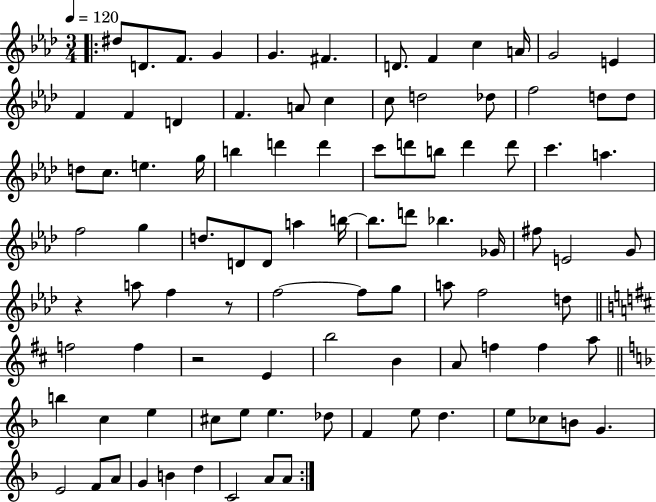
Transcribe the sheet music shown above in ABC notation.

X:1
T:
M:3/4
L:1/8
Q:1/4=120
K:Ab
|: ^d =D3/2 F3/2 G2 | G3 ^F3 | =D3/2 F2 c2 =A/2 | G4 =E2 |
F2 F2 =D2 | F3 =A c2 | c =d4 _d | f4 =d =d |
=d c3/2 =e3 g/2 | =b2 =d'2 =d'2 | c' =d' =b =d'2 =d' | c'3 =a3 |
f4 g2 | =d3/2 =D =D =a2 =b/2- | =b3/2 =d' _b3 _G/2 | ^f =E4 G |
z2 =a f2 z | f4- f g | =a f4 =d ||
K:D
=f4 =f2 | z4 E2 | b4 B2 | A =f2 =f2 a ||
K:F
=b2 c2 e2 | ^c e e3 _d | F2 e d3 | e _c =B G3 |
E4 F A | G2 =B2 d2 | C4 A A :|